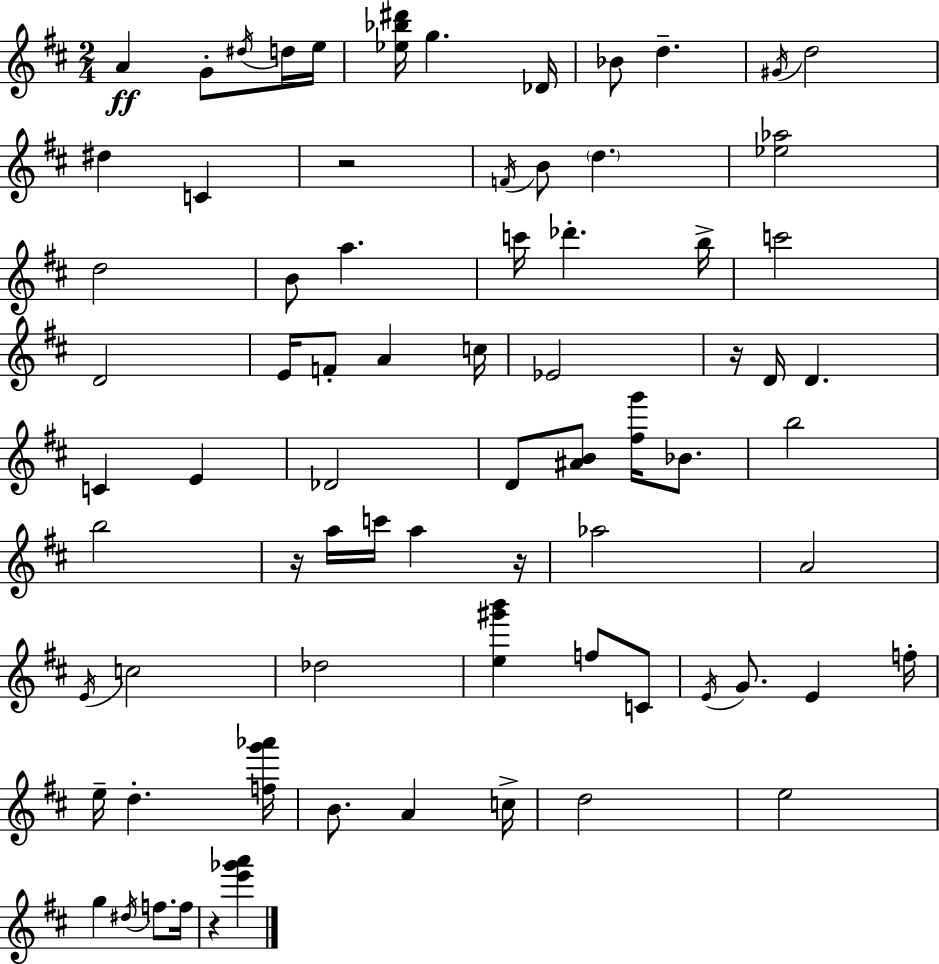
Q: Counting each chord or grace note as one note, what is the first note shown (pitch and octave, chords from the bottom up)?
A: A4